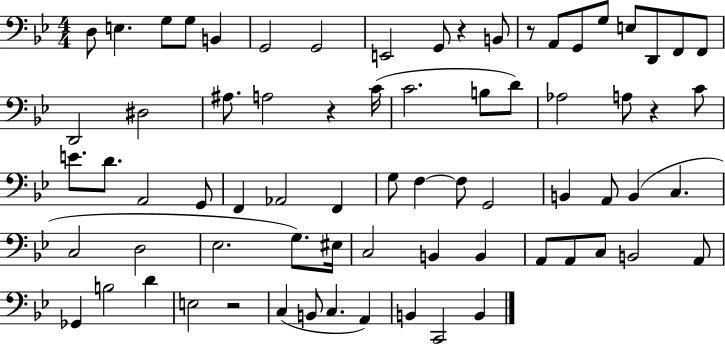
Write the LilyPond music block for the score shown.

{
  \clef bass
  \numericTimeSignature
  \time 4/4
  \key bes \major
  d8 e4. g8 g8 b,4 | g,2 g,2 | e,2 g,8 r4 b,8 | r8 a,8 g,8 g8 e8 d,8 f,8 f,8 | \break d,2 dis2 | ais8. a2 r4 c'16( | c'2. b8 d'8) | aes2 a8 r4 c'8 | \break e'8. d'8. a,2 g,8 | f,4 aes,2 f,4 | g8 f4~ f8 g,2 | b,4 a,8 b,4( c4. | \break c2 d2 | ees2. g8.) eis16 | c2 b,4 b,4 | a,8 a,8 c8 b,2 a,8 | \break ges,4 b2 d'4 | e2 r2 | c4( b,8 c4. a,4) | b,4 c,2 b,4 | \break \bar "|."
}